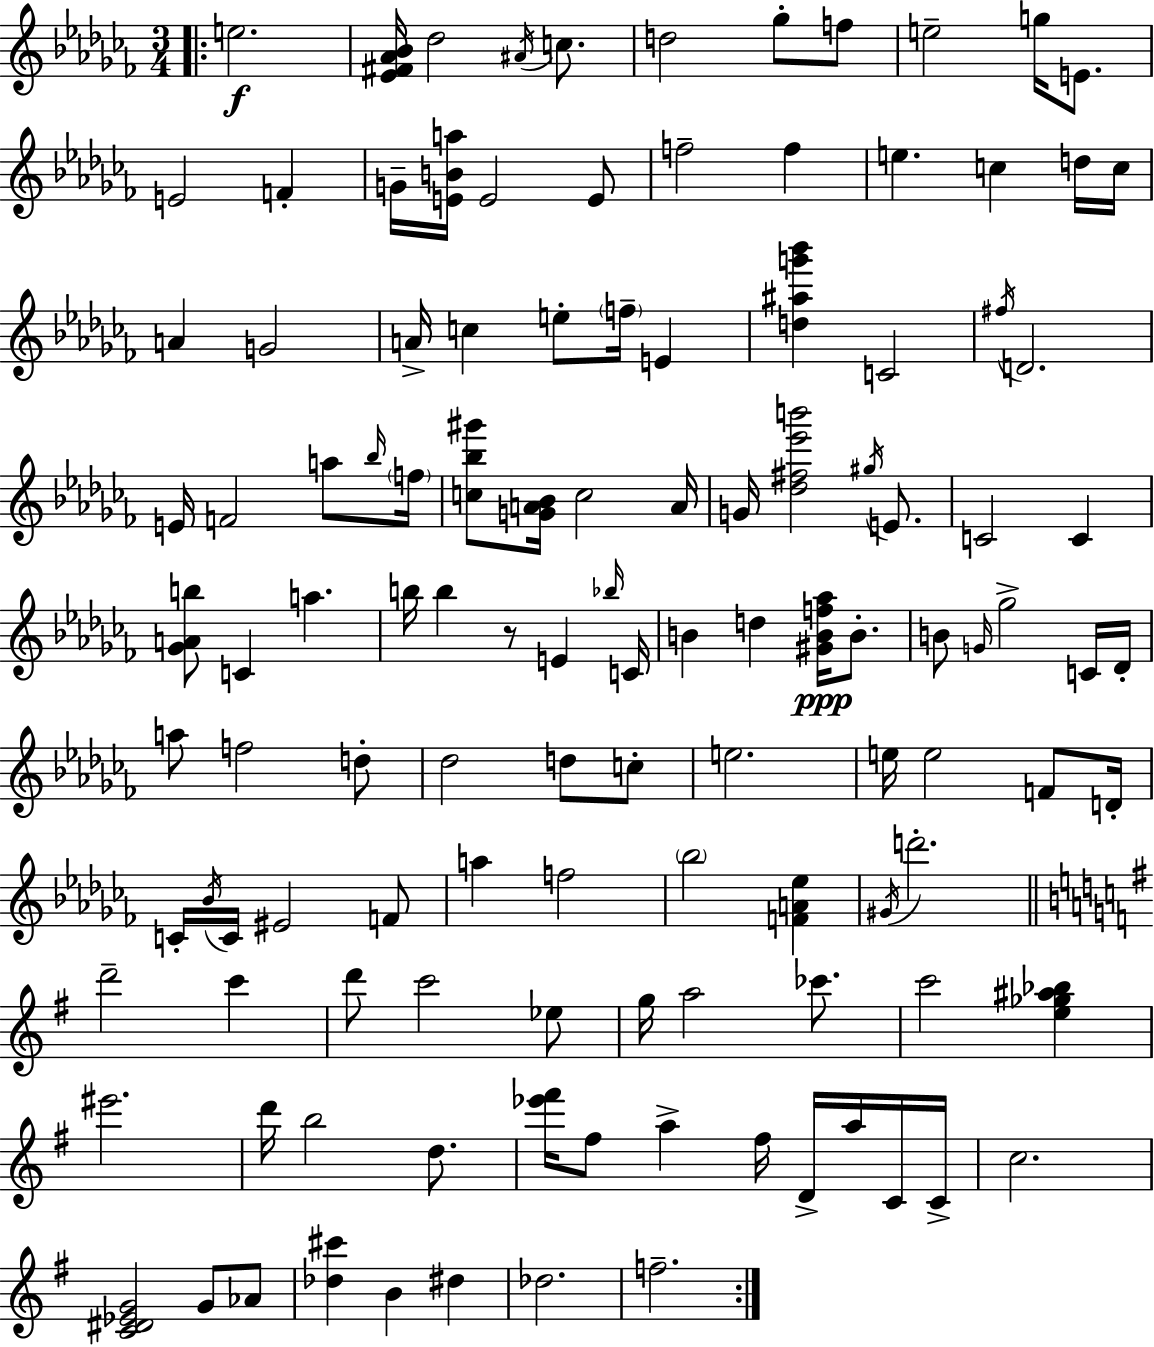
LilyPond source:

{
  \clef treble
  \numericTimeSignature
  \time 3/4
  \key aes \minor
  \repeat volta 2 { \bar ".|:" e''2.\f | <ees' fis' aes' bes'>16 des''2 \acciaccatura { ais'16 } c''8. | d''2 ges''8-. f''8 | e''2-- g''16 e'8. | \break e'2 f'4-. | g'16-- <e' b' a''>16 e'2 e'8 | f''2-- f''4 | e''4. c''4 d''16 c''16 | \break a'4 g'2 | a'16-> c''4 e''8-. \parenthesize f''16-- e'4 | <d'' ais'' g''' bes'''>4 c'2 | \acciaccatura { fis''16 } d'2. | \break e'16 f'2 a''8 \grace { bes''16 } \parenthesize f''16 | <c'' bes'' gis'''>8 <g' a' bes'>16 c''2 a'16 | g'16 <des'' fis'' ees''' b'''>2 \acciaccatura { gis''16 } e'8. | c'2 c'4 | \break <ges' a' b''>8 c'4 a''4. | b''16 b''4 r8 e'4 \grace { bes''16 } c'16 | b'4 d''4 <gis' b' f'' aes''>16\ppp b'8.-. | b'8 \grace { g'16 } ges''2-> c'16 des'16-. | \break a''8 f''2 d''8-. | des''2 d''8 c''8-. | e''2. | e''16 e''2 f'8 d'16-. | \break c'16-. \acciaccatura { bes'16 } c'16 eis'2 f'8 | a''4 f''2 | \parenthesize bes''2 <f' a' ees''>4 | \acciaccatura { gis'16 } d'''2.-. | \break \bar "||" \break \key e \minor d'''2-- c'''4 | d'''8 c'''2 ees''8 | g''16 a''2 ces'''8. | c'''2 <e'' ges'' ais'' bes''>4 | \break eis'''2. | d'''16 b''2 d''8. | <ees''' fis'''>16 fis''8 a''4-> fis''16 d'16-> a''16 c'16 c'16-> | c''2. | \break <c' dis' ees' g'>2 g'8 aes'8 | <des'' cis'''>4 b'4 dis''4 | des''2. | f''2.-- | \break }
}